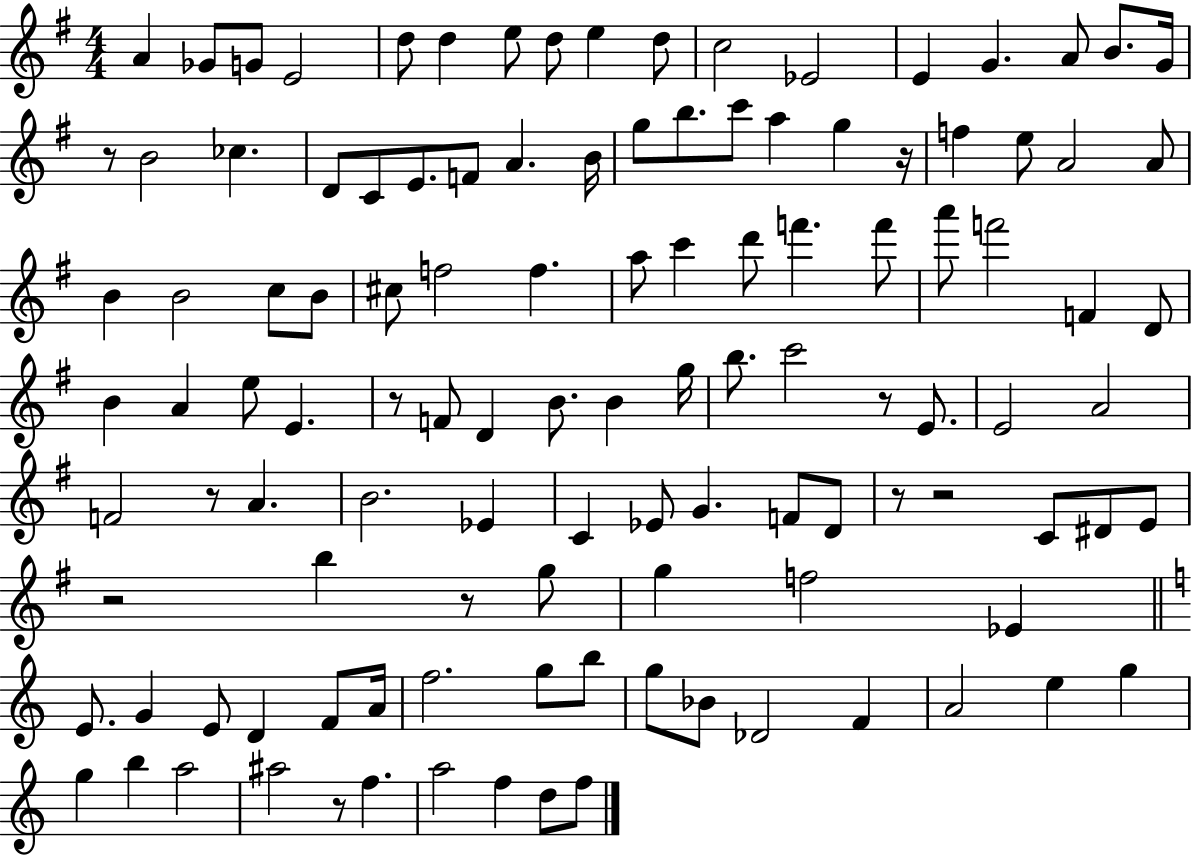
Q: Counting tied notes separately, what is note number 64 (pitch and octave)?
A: A4